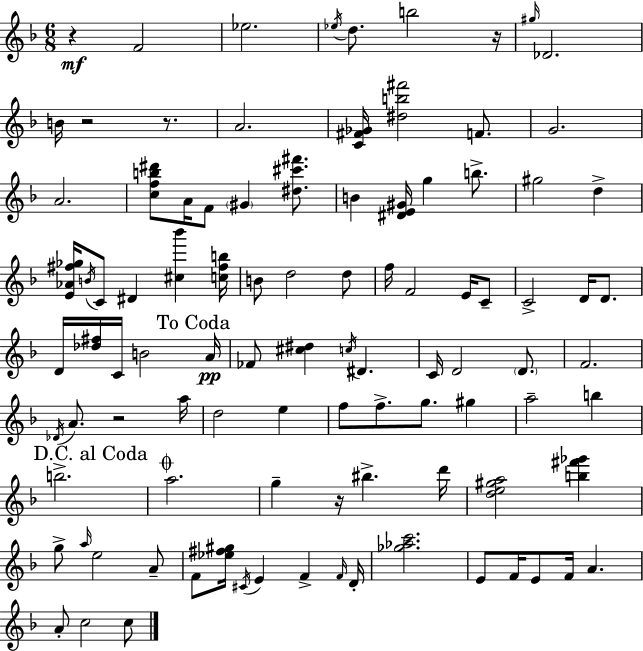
X:1
T:
M:6/8
L:1/8
K:F
!mf!z2 F4 | _e6 | {/_e/2} d3/2 =b4 z/2 | {^g/2} _D6 |
=B/2 z4 z3/2 | A6 | [C^F_G]/2 [^d=b^f']4 =F3/2 | G6 |
A6 | [cf=b^d'] A/2 F ^G2 [^d^c'^f']3/2 | =B2 [^DE^G]/2 =g2 !accent!=b3/2 | ^g4 !accent!d2 |
[E_A^f_g]/2 {/=B/2} C ^D2 [^c_b']2 [=c^f=b]/2 | =B d4 d | f/2 F4 E/2 !tenuto!C | !accent!C4 D/2 D3/2 |
D/2 [_d^f]/2 C/2 =B4 !pp!A/2 "^To Coda"| _F [^c^d]2 {/=c/2} ^D3 | C/2 D4 D3/2 | F6 |
{/_D/2} A3/2 z4 a/2 | d4 e2 | f !accent!f3/2 g3/2 ^g2 | !tenuto!a4 =b2 |
!accent!=b6 "^D.C. al Coda"| !coda!a6 | !tenuto!g2 z/2 !accent!^b3 d'/2 | [de^ga]4 [=b^f'_g']2 |
!accent!g {a/2} e4 !tenuto!A | F [_e^f^g]/2 {/^C/2} =E2 !accent!=F2 {=F/2} .D/2 | [_g_ac']6 | E F/2 E F/2 A3 |
.A c4 c |]